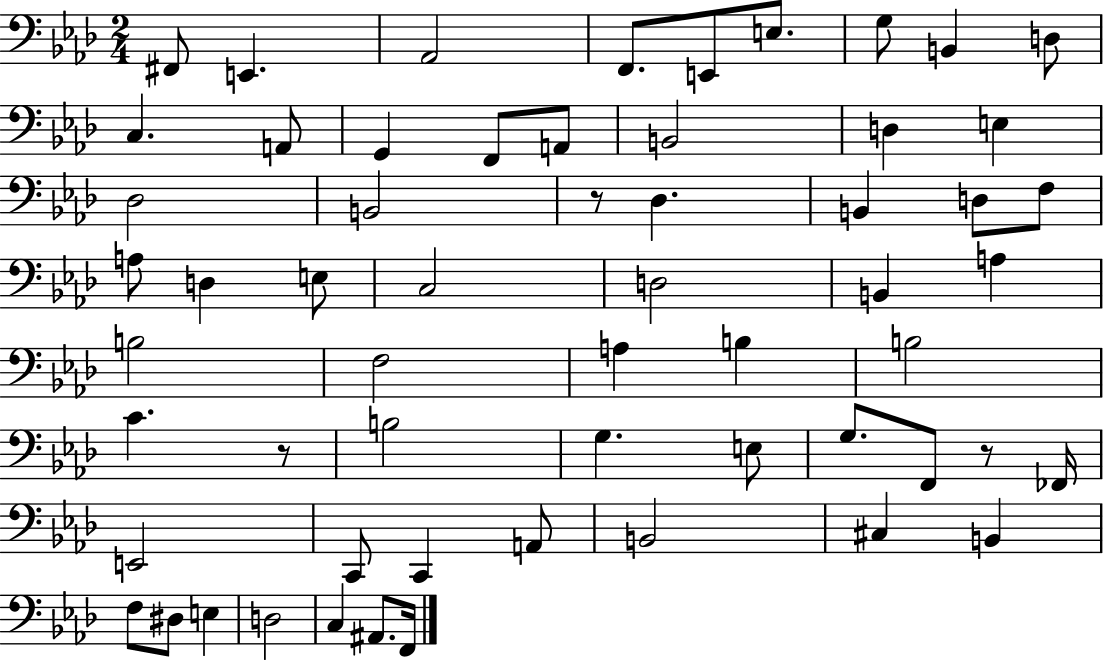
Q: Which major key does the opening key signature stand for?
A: Ab major